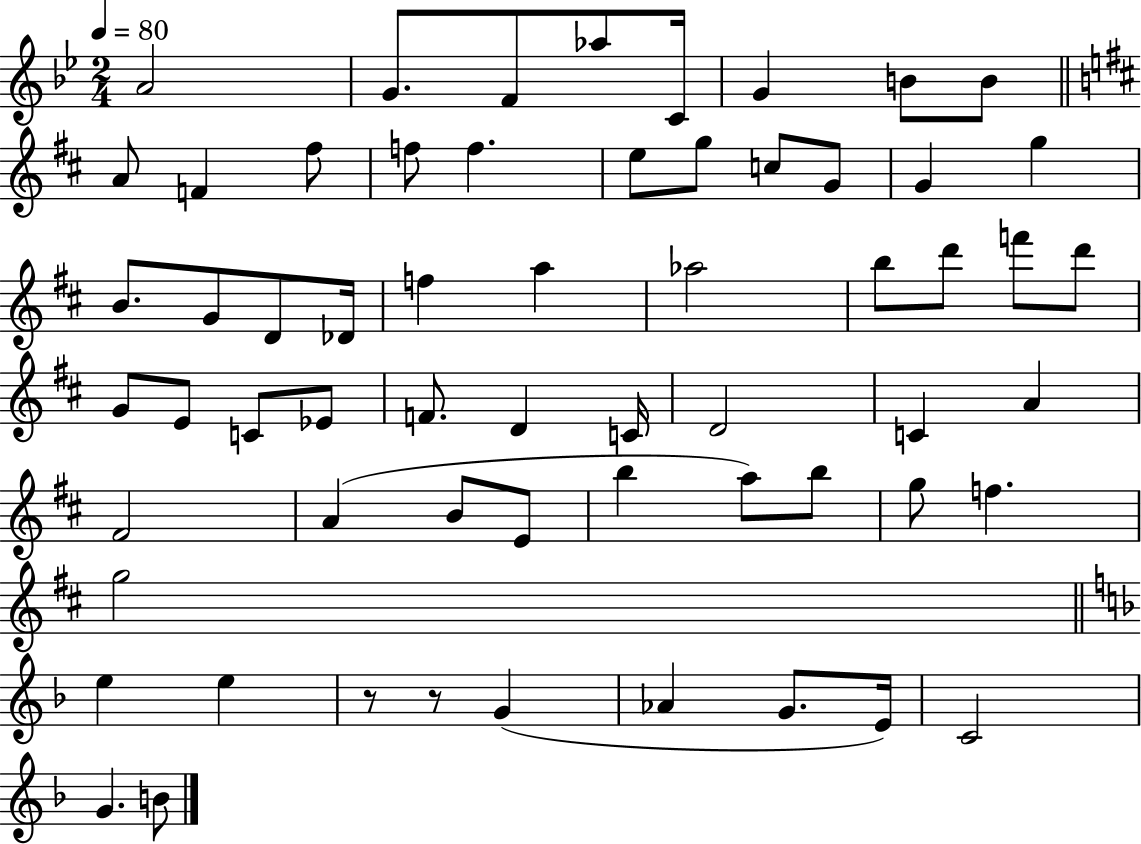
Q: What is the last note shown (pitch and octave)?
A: B4